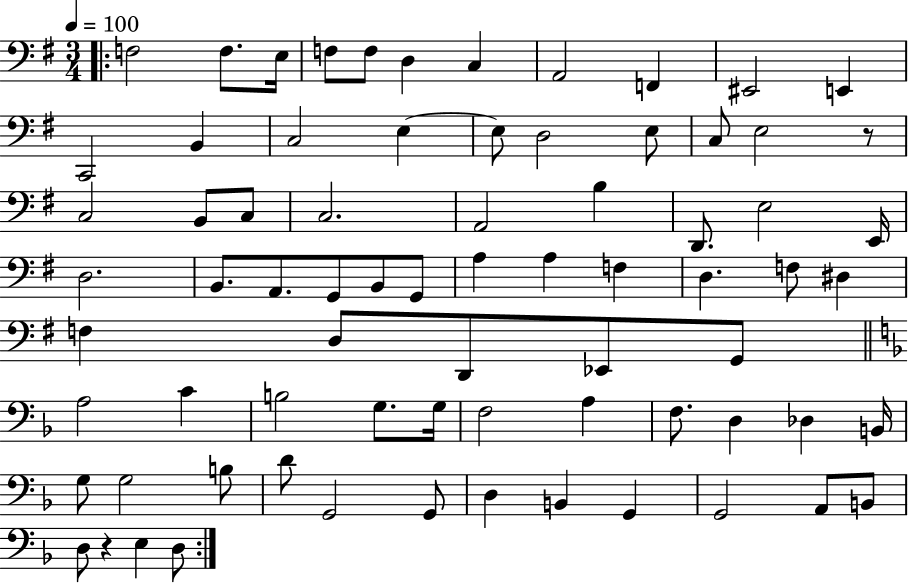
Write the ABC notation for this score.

X:1
T:
M:3/4
L:1/8
Q:1/4=100
K:G clef=bass
|: =F,4 =F,3/2 E,/2 | =F, =F, D,2 C,2 | A,,4 =F,,2 | ^E,,4 =E,,2 |
C,,4 B,,2 | C,4 E,2- | E, D,4 E, | C, E,4 z |
C,4 B,, C, | C,6 | A,,4 B,2 | D,,3/2 E,4 E,,/2 |
D,6 | B,,3/2 A,,3/2 G,, B,, G,, | A,2 A,2 =F,2 | D,3 =F, ^D,2 |
=F,2 D, D,, _E,, G,, ||
K:Dm clef=bass
A,4 C2 | =B,4 G,3/2 G,/2 | F,4 A,2 | F,3/2 D,2 _D,2 =B,,/2 |
G, G,4 =B, | D G,,4 G,, | D,2 =B,,2 G,,2 | G,,4 A,, =B,, |
D, z2 E,2 D, :|